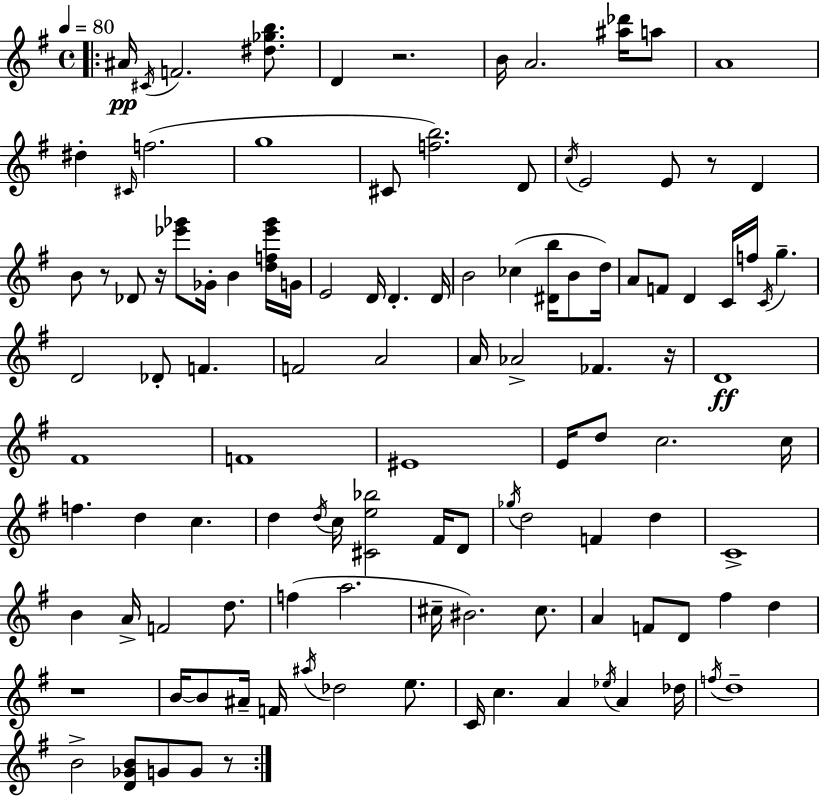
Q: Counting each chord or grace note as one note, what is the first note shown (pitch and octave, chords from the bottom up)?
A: A#4